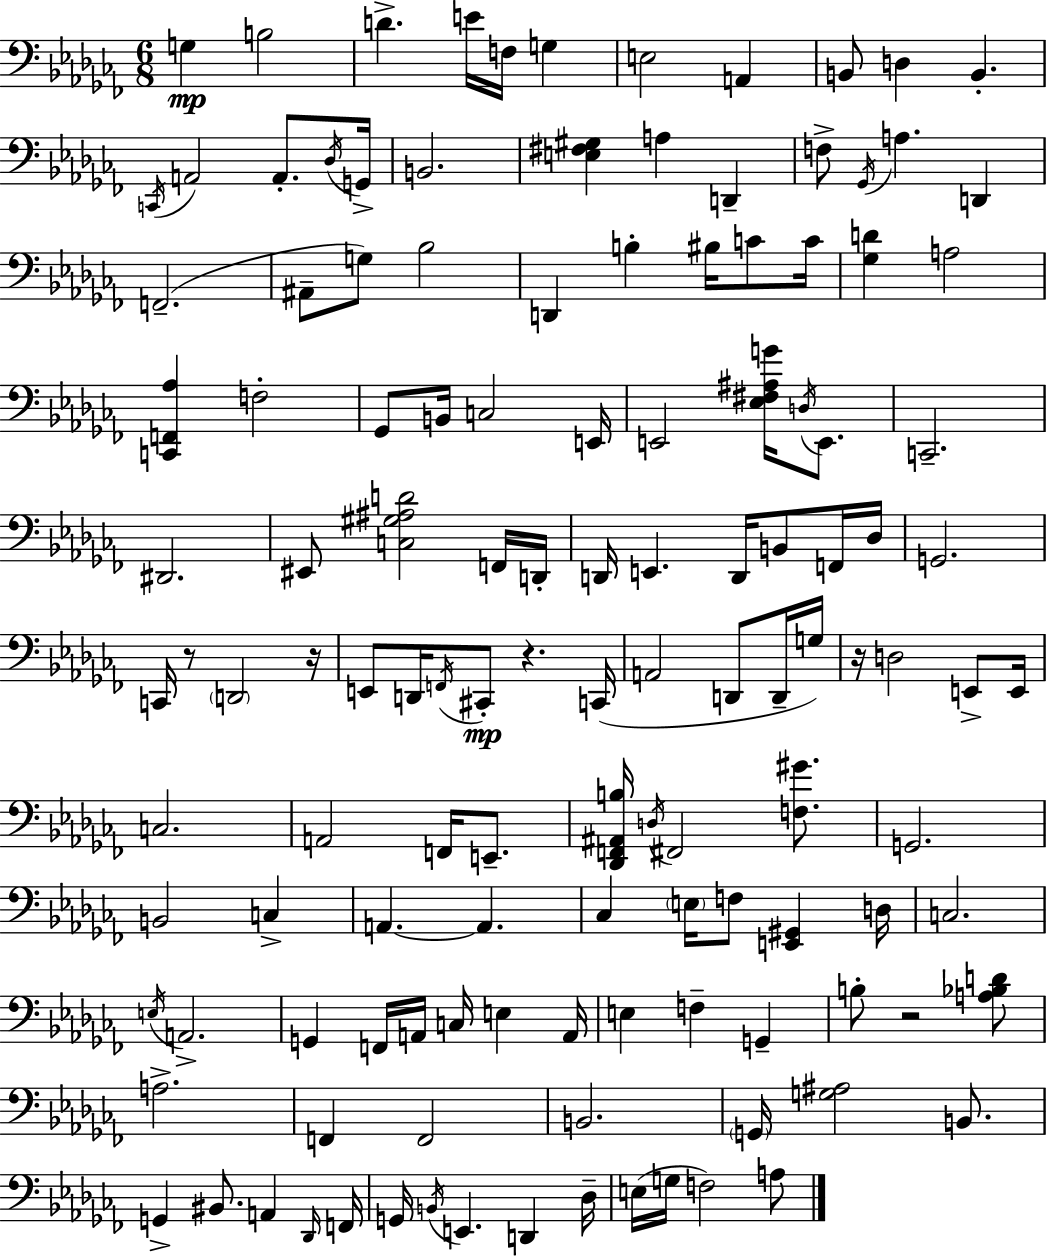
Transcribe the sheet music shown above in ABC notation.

X:1
T:
M:6/8
L:1/8
K:Abm clef=bass
!mp!=G,2 =B,4 | !accent!=D3 =E/2 =F,/2 =G,2 | =E,4 =A,,2 | =B,, =D,2 .=B,,3 |
{/=C,,/2} =A,,4 .=A,,3/2 {/D,/2} !accent!=G,,/2 | =B,,6 | [=E,^F,^G,]2 =A,2 !tenuto!=D,,2 | !accent!=F, {/G,,/2} =A,3 =D,,2 |
(!tenuto!=F,,6 | !tenuto!^A,, =G,) B,4 | =D,,2 .=B,2 ^B,/2 =C =C/2 | [G,=D]2 =A,4 |
[=C,,=F,,A,]2 .=F,4 | G,, =B,,/2 =C,4 =E,,/2 | =E,,4 [_E,^F,^A,=G]/2 {/=D,/2} =E,,3/2 | !tenuto!=C,,6 |
^D,,6 | ^E,, [=C,^G,^A,=D]4 =F,,/2 .=D,,/2 | =D,,/2 =E,,3 =D,,/2 =B,, =F,,/2 _D,/2 | =G,,6 |
=C,,/2 z =D,,4 z/2 | =E,, =D,,/2 {/=F,,/2} !mp!.^C,, z3 (=C,,/2 | =A,,4 =D,, !tenuto!=D,,/2 =G,/2) | z/2 =D,4 !accent!=E,, =E,,/2 |
=C,6 | =A,,4 =F,,/2 !tenuto!=E,,3/2 | [D,,=F,,^A,,=B,]/2 {/=D,/2} ^F,,4 [=F,^G]3/2 | =G,,6 |
=B,,4 !accent!=C,2 | =A,,3- =A,,3 | C,2 =E,/2 =F, [=E,,^G,,]2 =D,/2 | =C,6 |
{/=E,/2} !accent!=A,,6 | =G,,2 =F,,/2 =A,,/2 =C,/2 =E,2 =A,,/2 | =E,2 !tenuto!=F,2 !tenuto!=G,,2 | .=B, z4 [=A,_B,=D] |
!accent!=A,6 | =F,,2 =F,,4 | =B,,6 | =G,,/2 [=G,^A,]4 =B,,3/2 |
!accent!=G,,2 ^B,,3/2 =A,,2 {D,,/2} =F,,/2 | =G,,/2 {/=B,,/2} =E,,3 =D,,2 !tenuto!_D,/2 | (=E,/2 =G,/2 =F,4) =A, |]